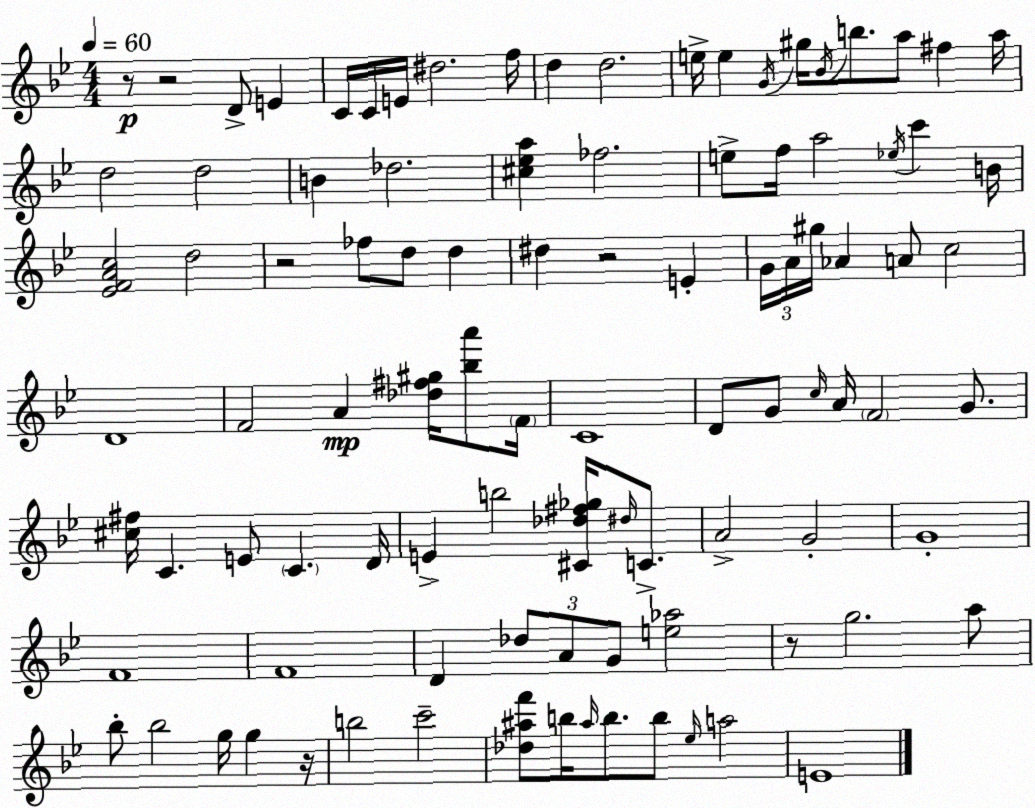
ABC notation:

X:1
T:
M:4/4
L:1/8
Q:1/4=60
K:Bb
!p!z z4 !accent!D =E2 | C/2 C/2 =E/2 ^d6 f/2 | d2 d6 | !accent!=e/2 =e2 {/G/2} ^g/2 {/B/2} =b3/2 a ^f2 a/2 |
d4 d4 | =B2 _d6 | [^cea]2 _f6 | !accent!=e f/2 a4 {/_e/2} c'2 =B/2 |
[EFAc]4 d4 | z4 _f d d2 | ^d2 z4 .=E2 | (3G/2 A/2 ^g/2 _A2 =A c4 |
D8 | F4 !mp!A2 [_d^f^g]/2 [ba'] =F/2 | C8 | D G {c/2} A/2 F4 G3/2 |
[^c^f]/2 =C3 =E =C3 D/2 | !accent!=E2 =b4 [^C_d^f_g]/2 {^d/2} !accent!=C3/2 | !accent!A4 .G4 | .G8 |
F8 | F8 | D2 (3_d A G [=e_a]4 | z g6 a |
.b b4 g/2 g2 z/2 | =b4 !tenuto!c'4 | [_d^af'] =b/2 {^a/2} =b3/2 =b {e/2} =a4 | =E8 |]